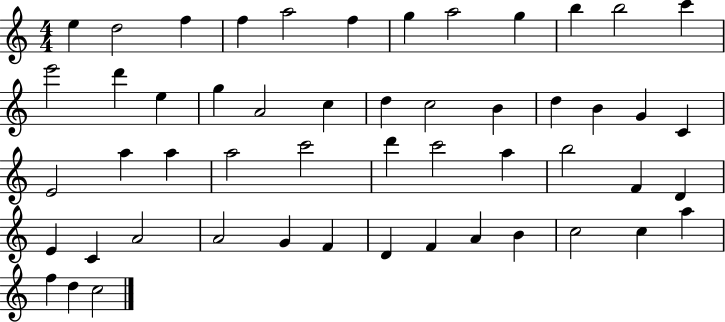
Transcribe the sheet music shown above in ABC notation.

X:1
T:
M:4/4
L:1/8
K:C
e2 d4 f2 | f2 a4 f2 | g2 a4 g2 | b2 b4 c'2 |
e'4 d'2 e2 | g2 A4 c2 | d2 c4 B2 | d2 B2 G2 C2 |
E4 a2 a2 | a4 c'4 | d'2 c'4 a2 | b4 F2 D2 |
E2 C2 A4 | A4 G2 F2 | D2 F2 A2 B2 | c4 c2 a2 |
f2 d2 c4 |]